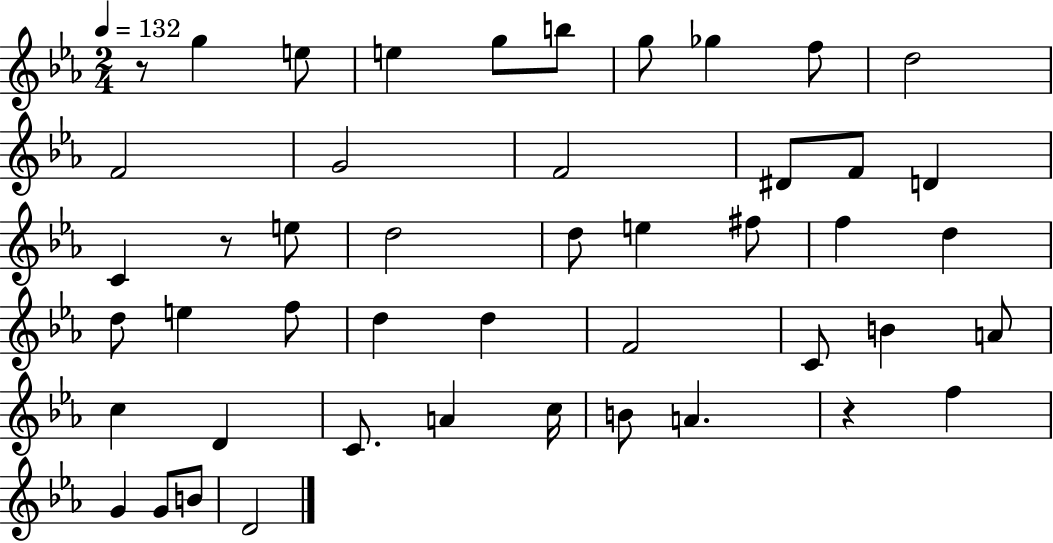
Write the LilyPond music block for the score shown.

{
  \clef treble
  \numericTimeSignature
  \time 2/4
  \key ees \major
  \tempo 4 = 132
  r8 g''4 e''8 | e''4 g''8 b''8 | g''8 ges''4 f''8 | d''2 | \break f'2 | g'2 | f'2 | dis'8 f'8 d'4 | \break c'4 r8 e''8 | d''2 | d''8 e''4 fis''8 | f''4 d''4 | \break d''8 e''4 f''8 | d''4 d''4 | f'2 | c'8 b'4 a'8 | \break c''4 d'4 | c'8. a'4 c''16 | b'8 a'4. | r4 f''4 | \break g'4 g'8 b'8 | d'2 | \bar "|."
}